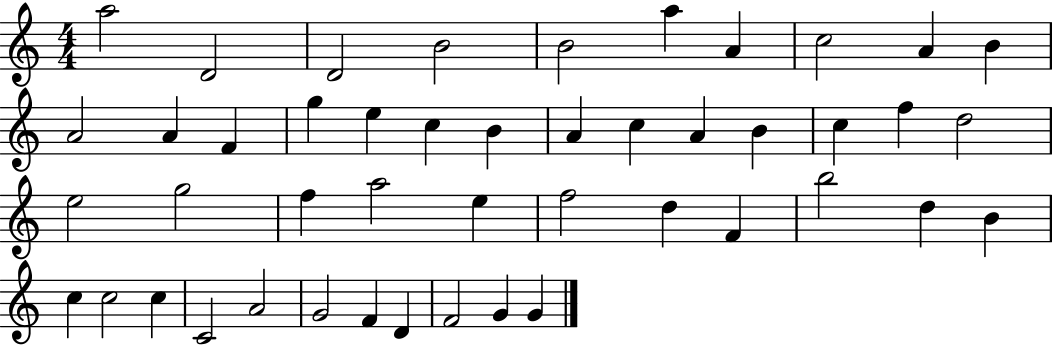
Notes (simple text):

A5/h D4/h D4/h B4/h B4/h A5/q A4/q C5/h A4/q B4/q A4/h A4/q F4/q G5/q E5/q C5/q B4/q A4/q C5/q A4/q B4/q C5/q F5/q D5/h E5/h G5/h F5/q A5/h E5/q F5/h D5/q F4/q B5/h D5/q B4/q C5/q C5/h C5/q C4/h A4/h G4/h F4/q D4/q F4/h G4/q G4/q